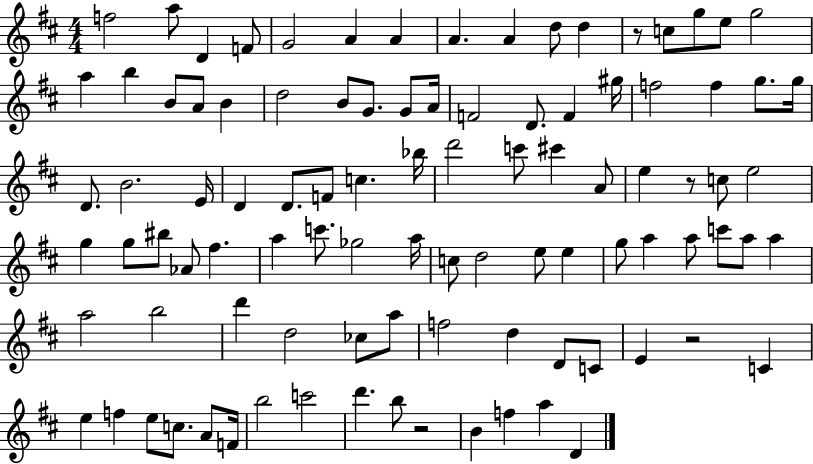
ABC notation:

X:1
T:
M:4/4
L:1/8
K:D
=f4 a D2 =F | G4 A2 A2 | A3 A2 d d2 | z =c g e g4 |
a2 b2 B A B2 | d4 B G3/2 G A/2 | =F4 D3/2 =F2 ^g/2 | =f4 =f2 g3/2 g/2 |
D3/2 B6 E/2 | D2 D3/2 =F =c3 _b/2 | d'4 =c' ^c'2 A | e2 z =c e4 |
g2 g ^b _A f3 | a2 =c'3/2 _g4 a/2 | =c d4 e e2 | g a2 a =c' a a2 |
a4 b4 | d'2 d4 _c a | =f4 d2 D =C | E2 z4 =C2 |
e2 =f2 e =c3/2 A =F/2 | b4 =c'4 | d'3 b z4 | B2 =f2 a2 D2 |]